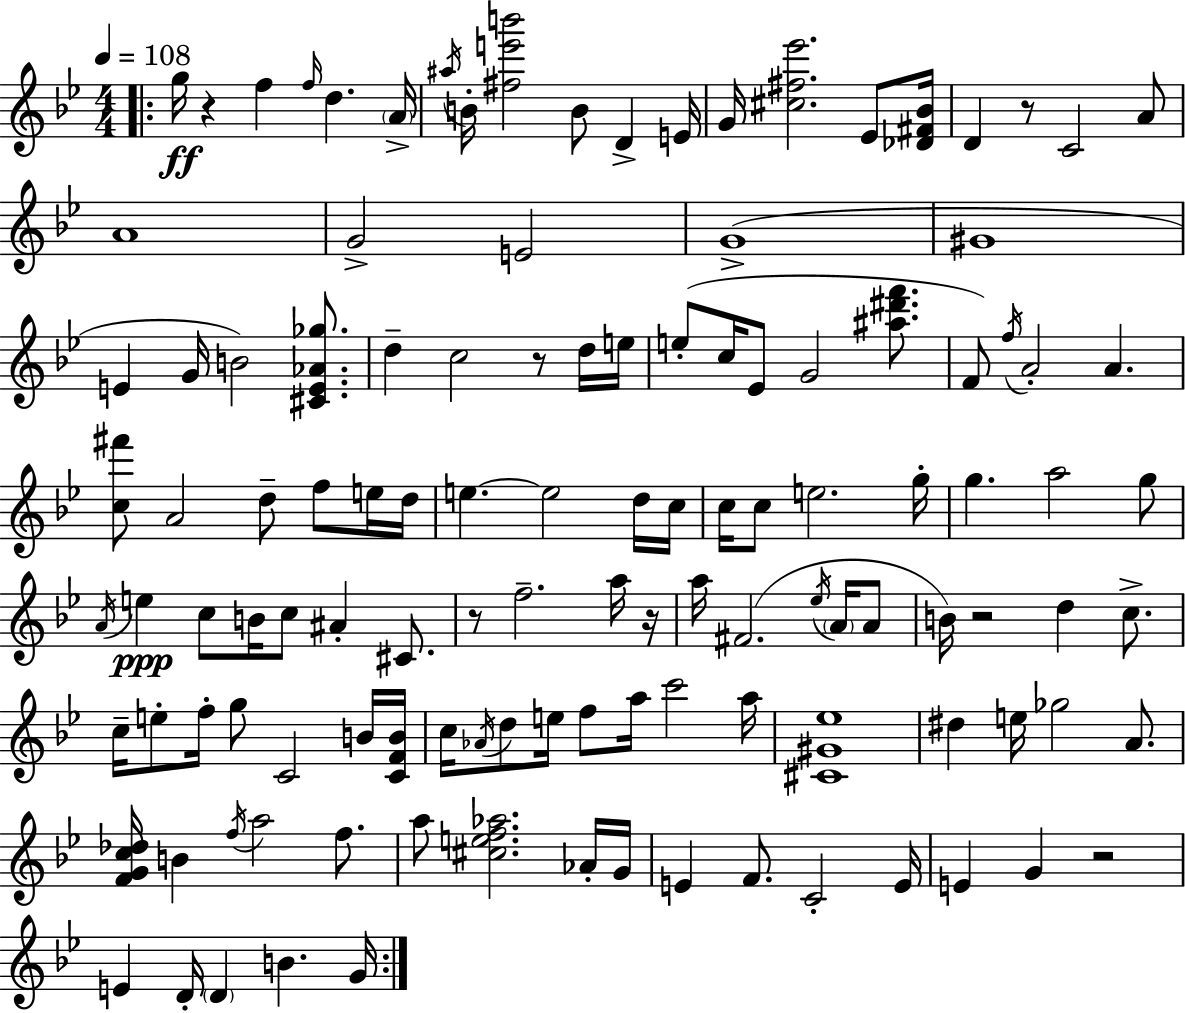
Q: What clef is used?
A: treble